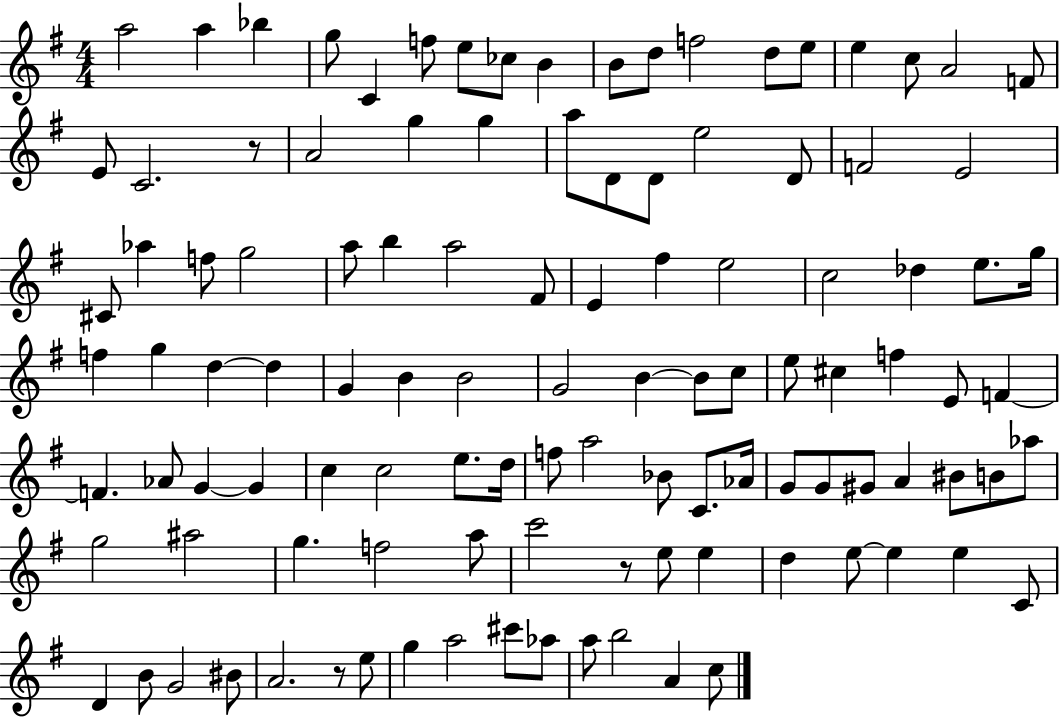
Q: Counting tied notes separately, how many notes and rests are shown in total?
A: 111